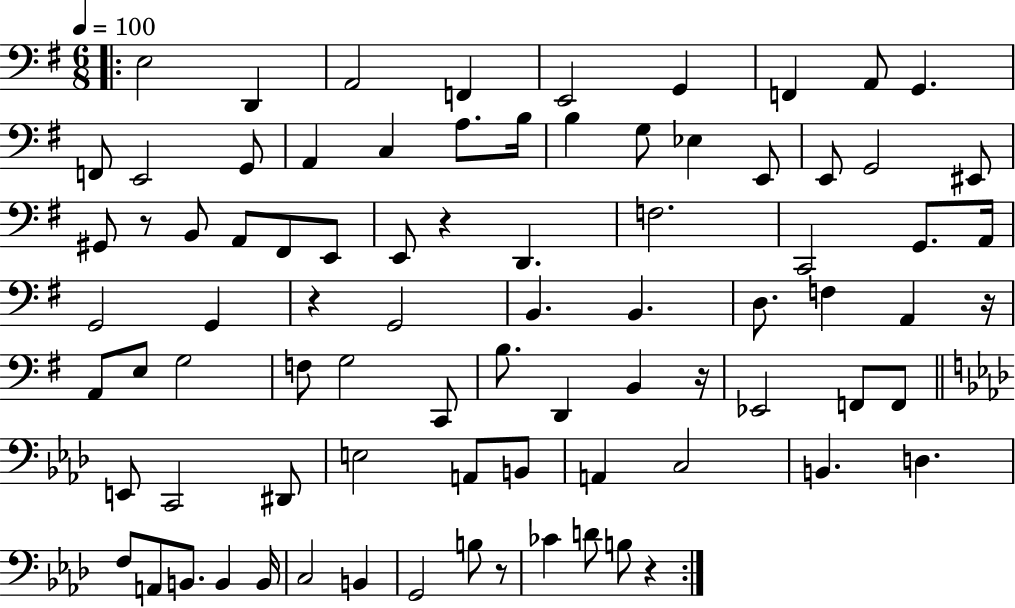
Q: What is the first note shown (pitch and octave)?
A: E3